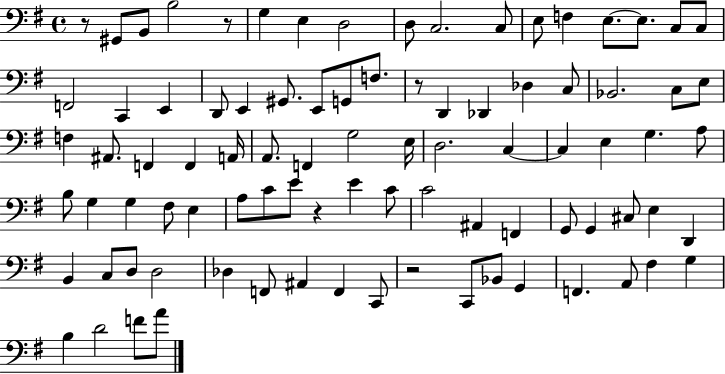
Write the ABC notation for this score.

X:1
T:
M:C
L:1/8
K:G clef=bass
z ^G,, B,, B,4 z | G,2 E,2 D,4 | D, C,6 C, | E, =F,2 E,3/2- E,3/2 C, C, |
=F,,4 C,,2 E,,2 | D,, E,,2 ^G,,3/2 E,, =G,, =F,3/2 | z D,,2 _D,,2 _D,2 C, | _B,,6 C, E, |
=F,2 ^A,,3/2 =F,,2 =F,,2 =A,,/2 | A,,3/2 =F,,2 G,4 E,/2 | D,6 C,2- | C,2 E,2 G,3 A, |
B, G,2 G,2 F, E,2 | A, C E z2 E2 C | C4 ^A,,2 =F,,2 | G,, G,,2 ^C, E,2 D,,2 |
B,,2 C, D, D,4 | _D,2 =F,, ^A,,2 =F,,2 C,, | z4 C,, _B,, G,,2 | =F,,3 A,, ^F,2 G,2 |
B,2 D4 =F A |]